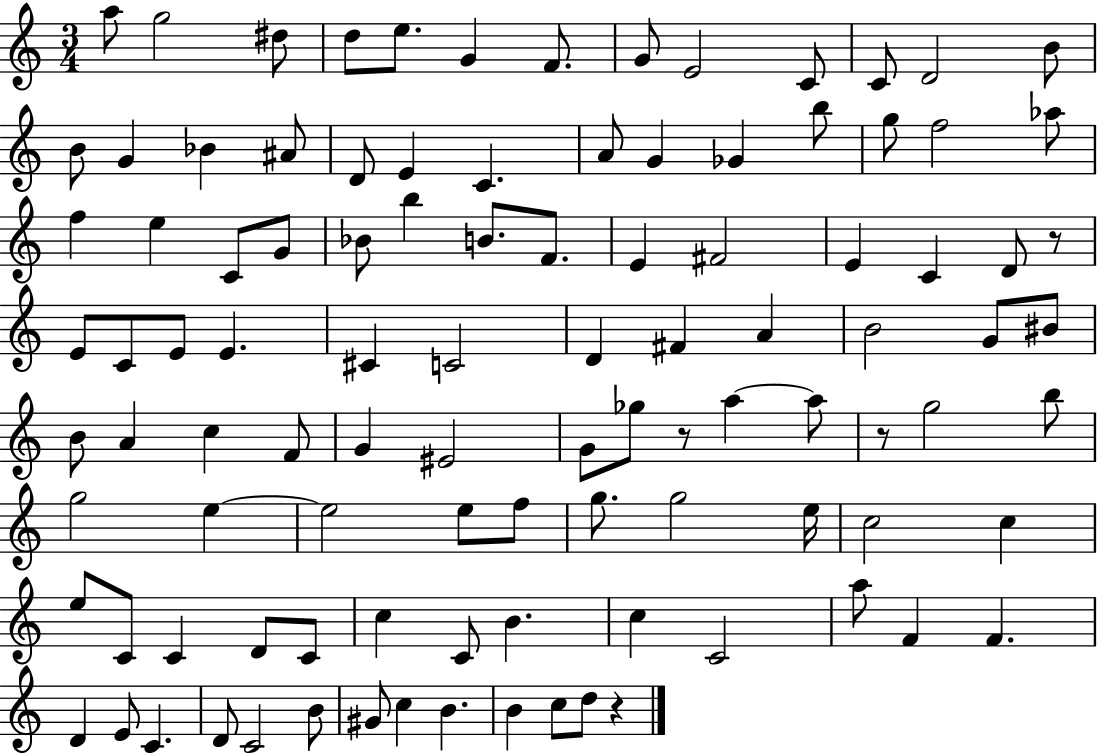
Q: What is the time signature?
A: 3/4